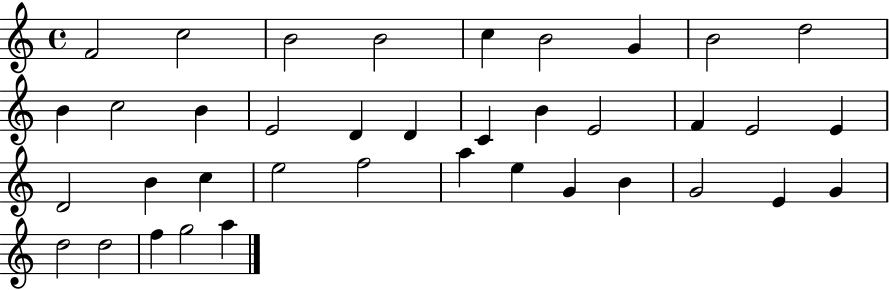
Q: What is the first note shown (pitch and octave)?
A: F4